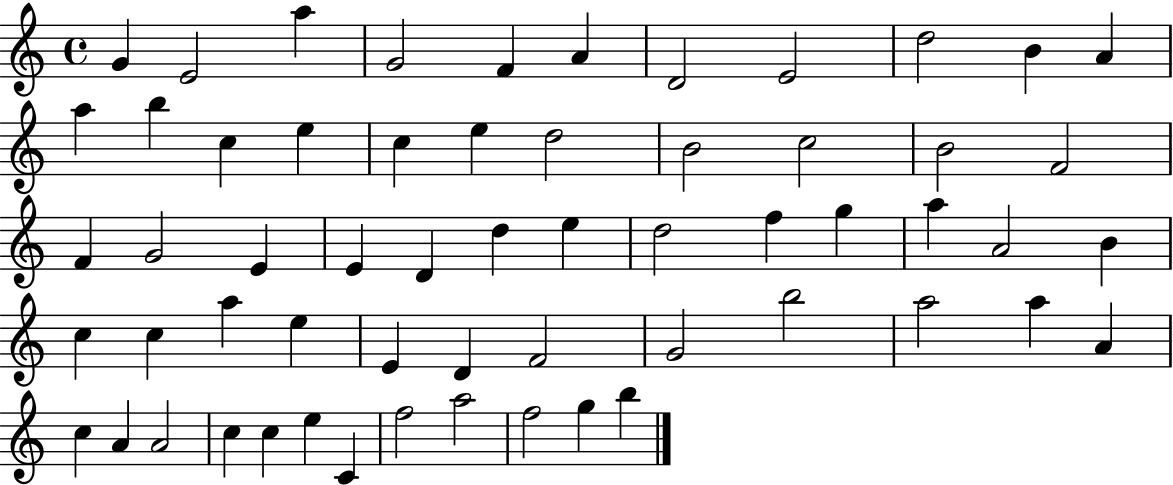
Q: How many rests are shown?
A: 0